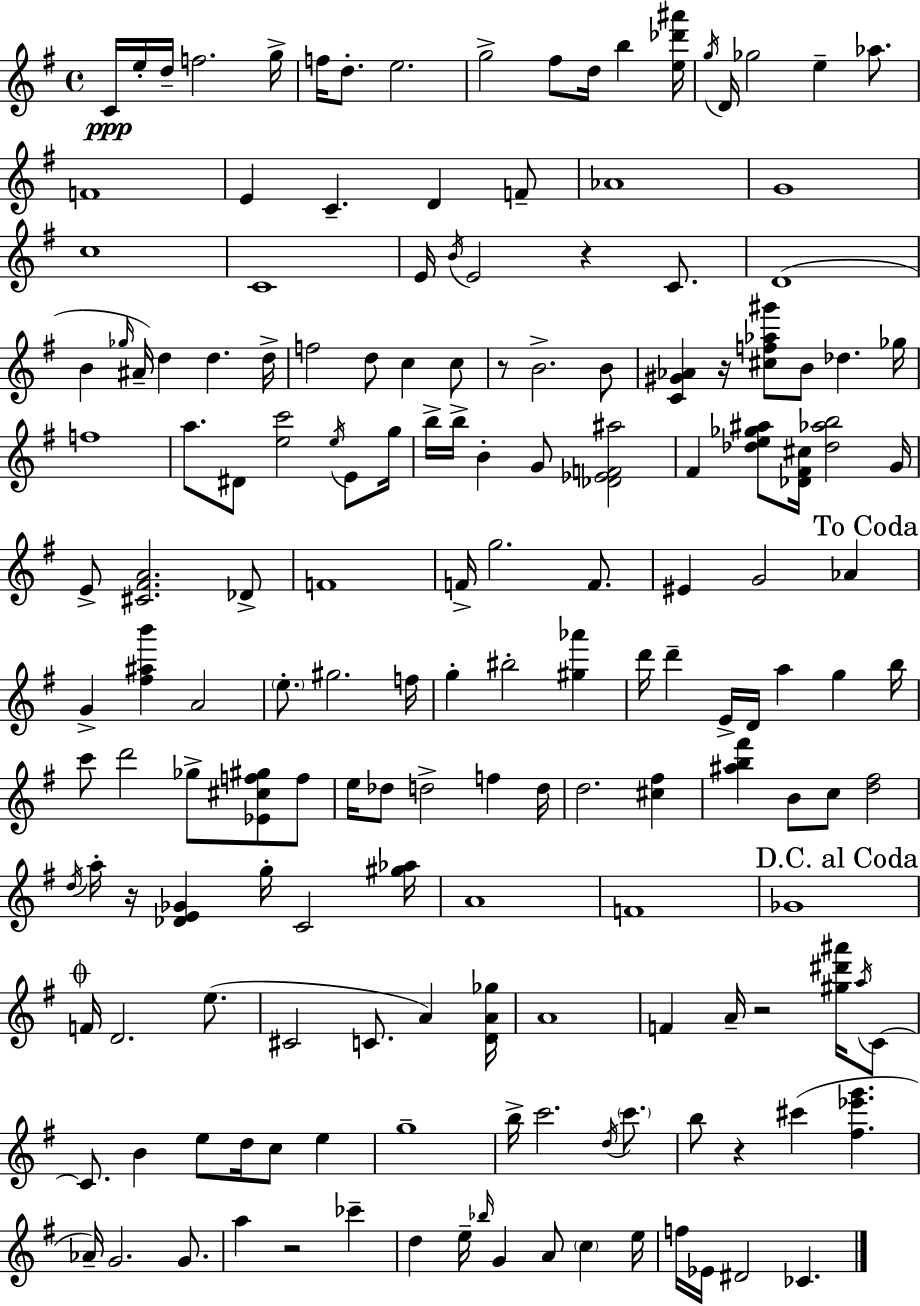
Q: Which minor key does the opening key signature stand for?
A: E minor